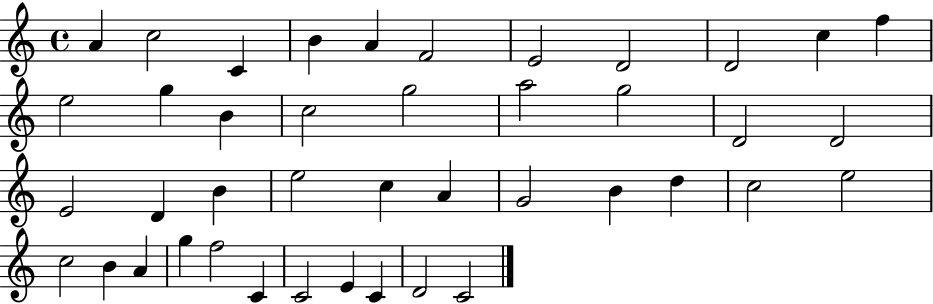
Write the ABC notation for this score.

X:1
T:
M:C
L:1/8
K:C
A2 c4 C2 | B2 A2 F4 | E4 D4 | D4 c2 f2 |
e4 g2 B2 | c4 g4 | a4 g4 | D4 D4 |
E4 D2 B2 | e4 c2 A2 | G4 B2 d2 | c4 e4 |
c4 B2 A2 | g2 f4 C2 | C4 E2 C2 | D4 C4 |]